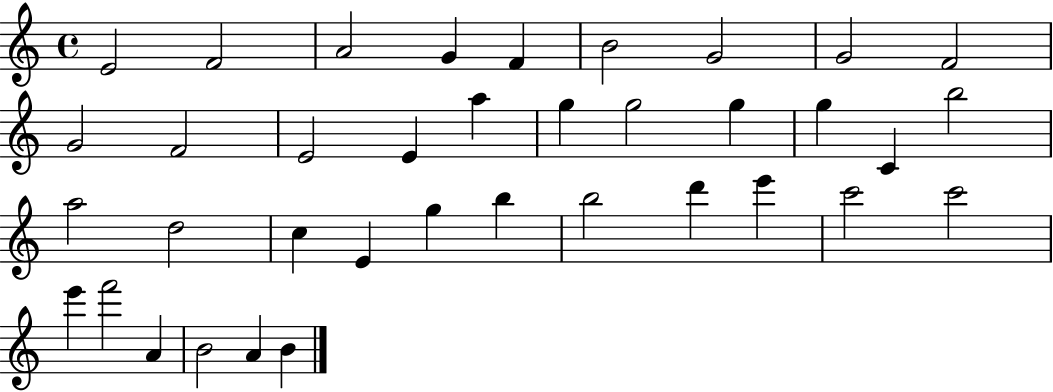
{
  \clef treble
  \time 4/4
  \defaultTimeSignature
  \key c \major
  e'2 f'2 | a'2 g'4 f'4 | b'2 g'2 | g'2 f'2 | \break g'2 f'2 | e'2 e'4 a''4 | g''4 g''2 g''4 | g''4 c'4 b''2 | \break a''2 d''2 | c''4 e'4 g''4 b''4 | b''2 d'''4 e'''4 | c'''2 c'''2 | \break e'''4 f'''2 a'4 | b'2 a'4 b'4 | \bar "|."
}